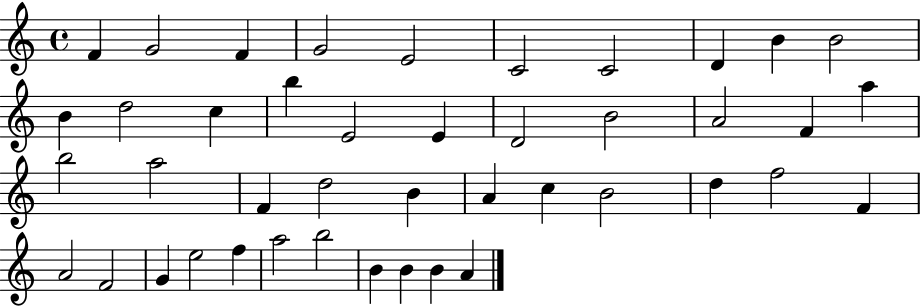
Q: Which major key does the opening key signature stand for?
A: C major